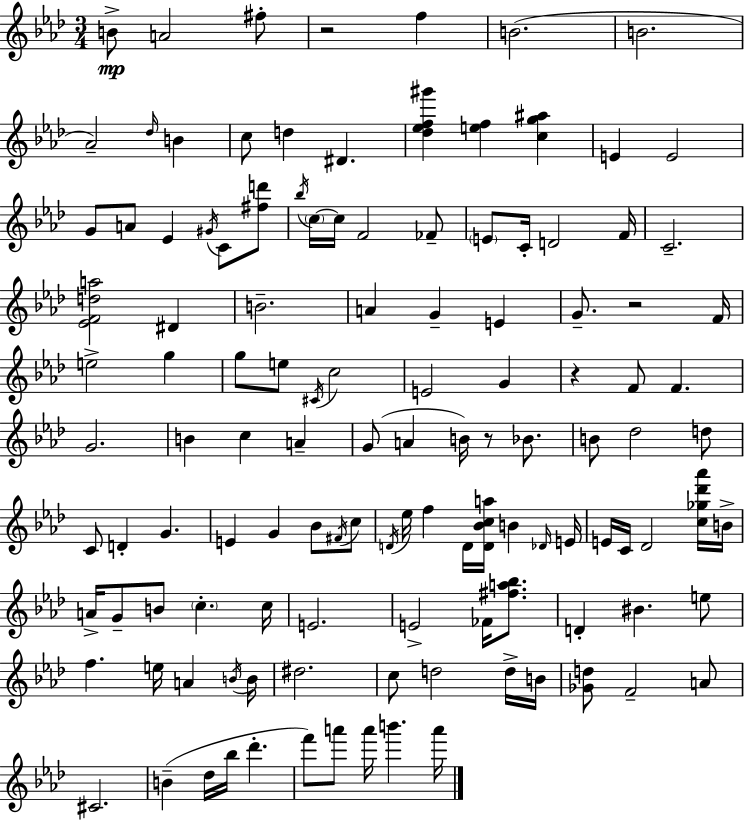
{
  \clef treble
  \numericTimeSignature
  \time 3/4
  \key aes \major
  b'8->\mp a'2 fis''8-. | r2 f''4 | b'2.( | b'2. | \break aes'2--) \grace { des''16 } b'4 | c''8 d''4 dis'4. | <des'' ees'' f'' gis'''>4 <e'' f''>4 <c'' g'' ais''>4 | e'4 e'2 | \break g'8 a'8 ees'4 \acciaccatura { gis'16 } c'8 <fis'' d'''>8 | \acciaccatura { bes''16 } \parenthesize c''16~ c''16 f'2 fes'8-- | \parenthesize e'8 c'16-. d'2 f'16 | c'2.-- | \break <ees' f' d'' a''>2 dis'4 | b'2.-- | a'4 g'4-- e'4 | g'8.-- r2 f'16 | \break e''2-> g''4 | g''8 e''8 \acciaccatura { cis'16 } c''2 | e'2 g'4 | r4 f'8 f'4. | \break g'2. | b'4 c''4 a'4-- | g'8( a'4 b'16) r8 bes'8. | b'8 des''2 d''8 | \break c'8 d'4-. g'4. | e'4 g'4 bes'8 \acciaccatura { fis'16 } c''8 | \acciaccatura { d'16 } ees''16 f''4 d'16 <d' bes' c'' a''>16 b'4 \grace { des'16 } e'16 | e'16 c'16 des'2 <c'' ges'' des''' aes'''>16 b'16-> | \break a'16-> g'8-- b'8 \parenthesize c''4.-. c''16 | e'2. | e'2-> fes'16 <fis'' a'' bes''>8. | d'4-. bis'4. e''8 | \break f''4. e''16 a'4 \acciaccatura { b'16 } b'16 | dis''2. | c''8 d''2 d''16-> b'16 | <ges' d''>8 f'2-- a'8 | \break cis'2. | b'4--( des''16 bes''16 des'''4.-. | f'''8) a'''8 a'''16 b'''4. a'''16 | \bar "|."
}